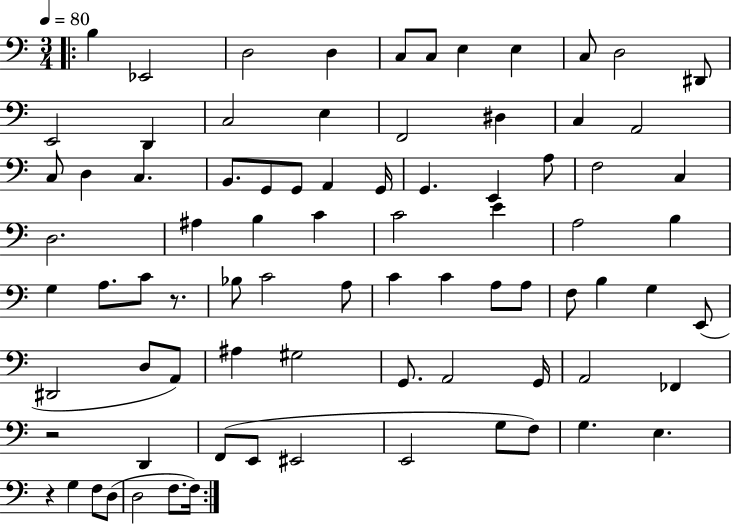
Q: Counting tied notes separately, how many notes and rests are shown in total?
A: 82